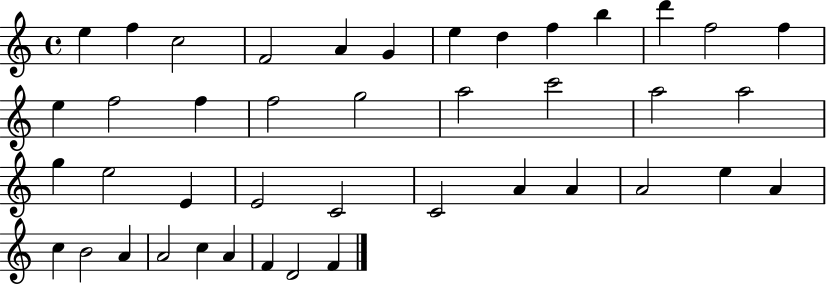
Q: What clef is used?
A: treble